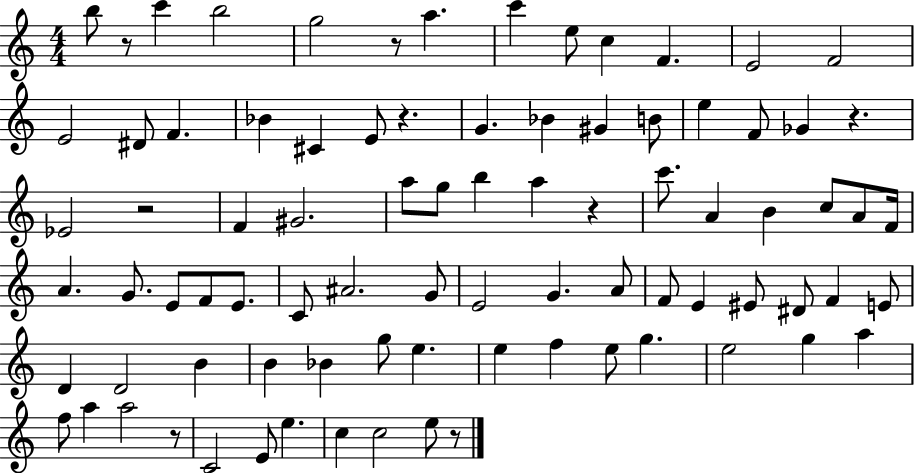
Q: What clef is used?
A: treble